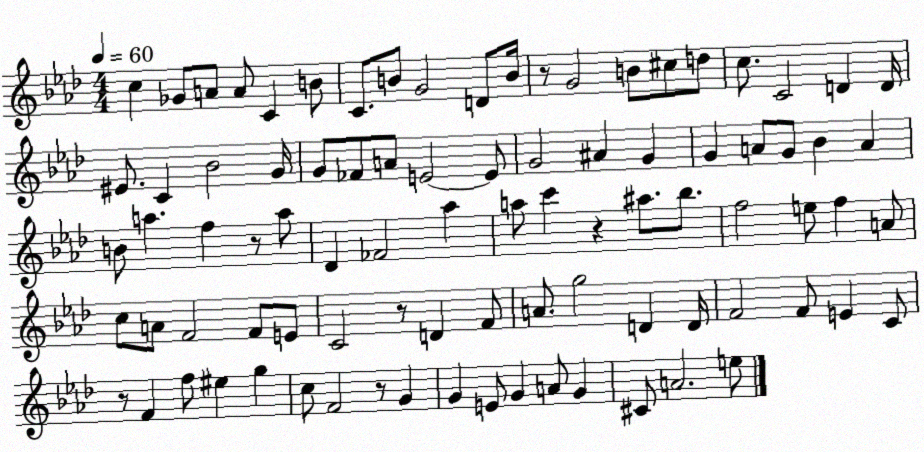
X:1
T:
M:4/4
L:1/8
Q:1/4=60
K:Ab
c2 _G =A =A C2 =B | C3/2 =B G4 =D =B/2 | z G4 =B ^c =d | c3/2 C4 =D2 =D/2 |
^E3/2 C2 B4 G/2 | G _F =A =E4- =E | G4 ^A2 G2 | G2 =A G B2 =A2 |
=B =a3 f2 z =a | D2 _F4 a2 | =a c'2 z2 ^a3/2 b3/2 | f4 =e f2 =A |
c =A F4 F =E | C4 z =D2 F | =A3/2 g4 =D2 =D/2 | F4 F =E2 C |
z F2 f ^e2 g2 | c F4 z G2 | G2 =E G2 =A G2 | ^C =A6 =e |]